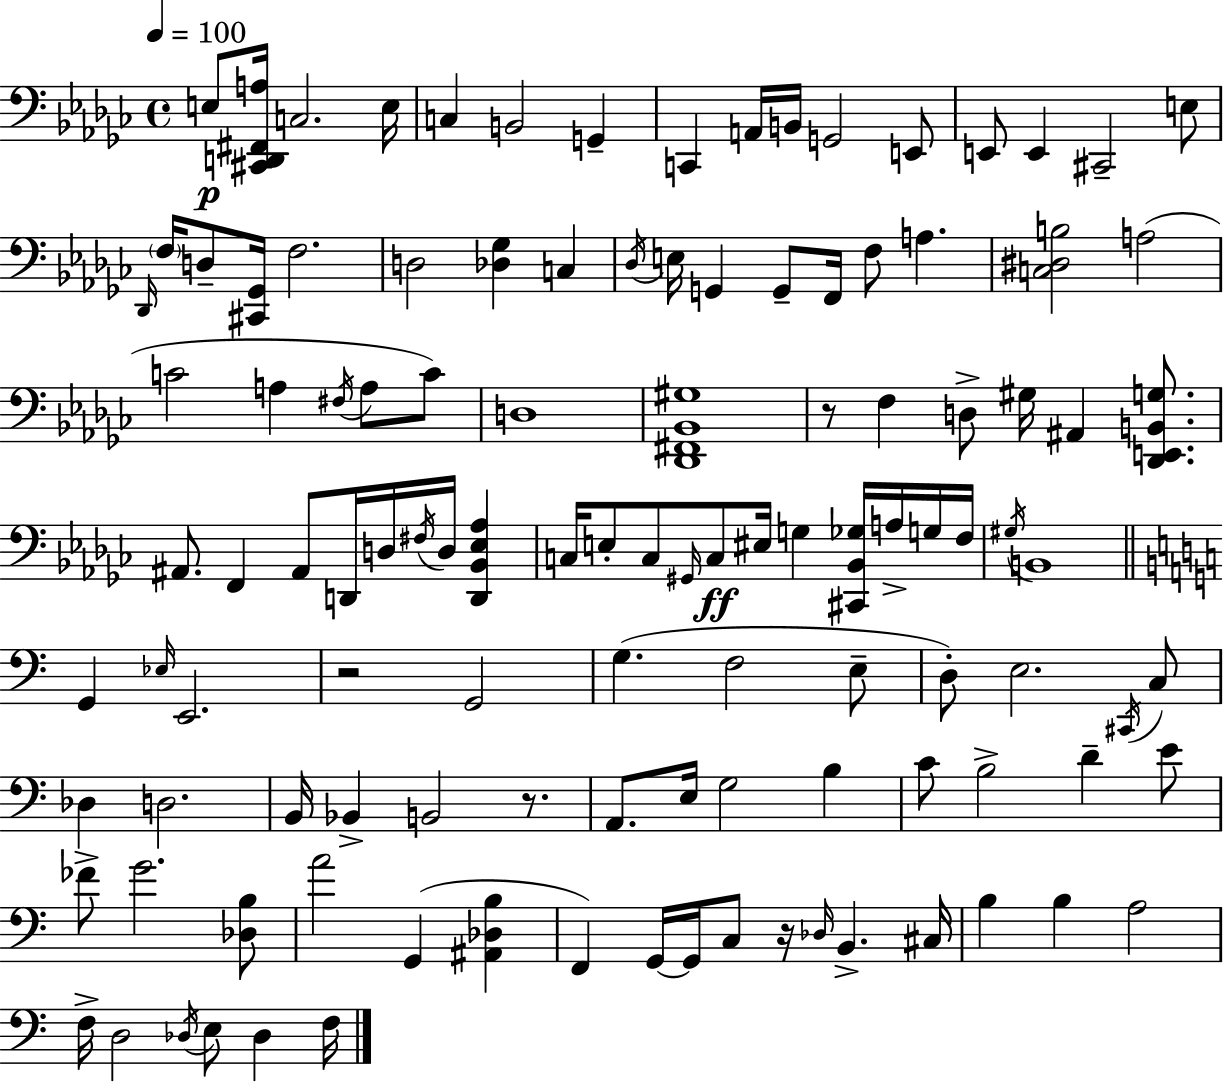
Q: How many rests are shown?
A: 4